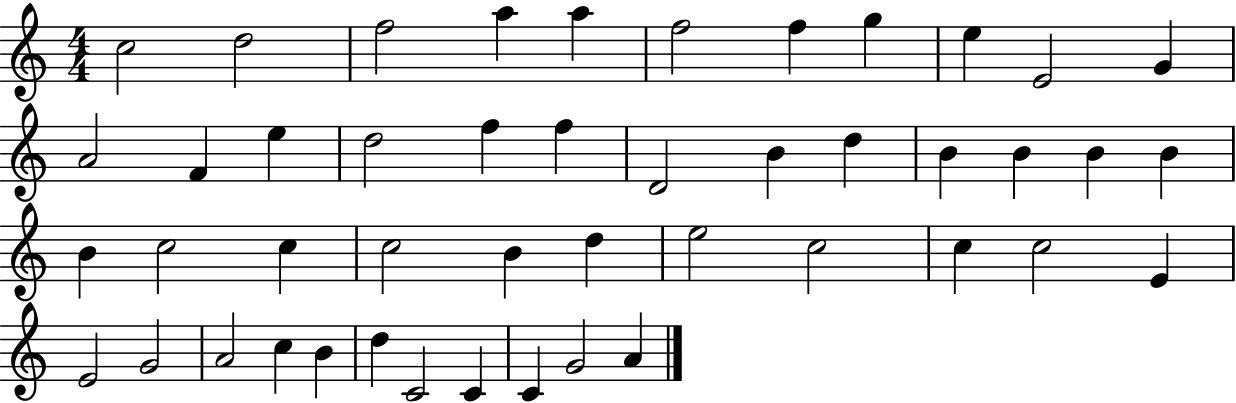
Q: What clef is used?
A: treble